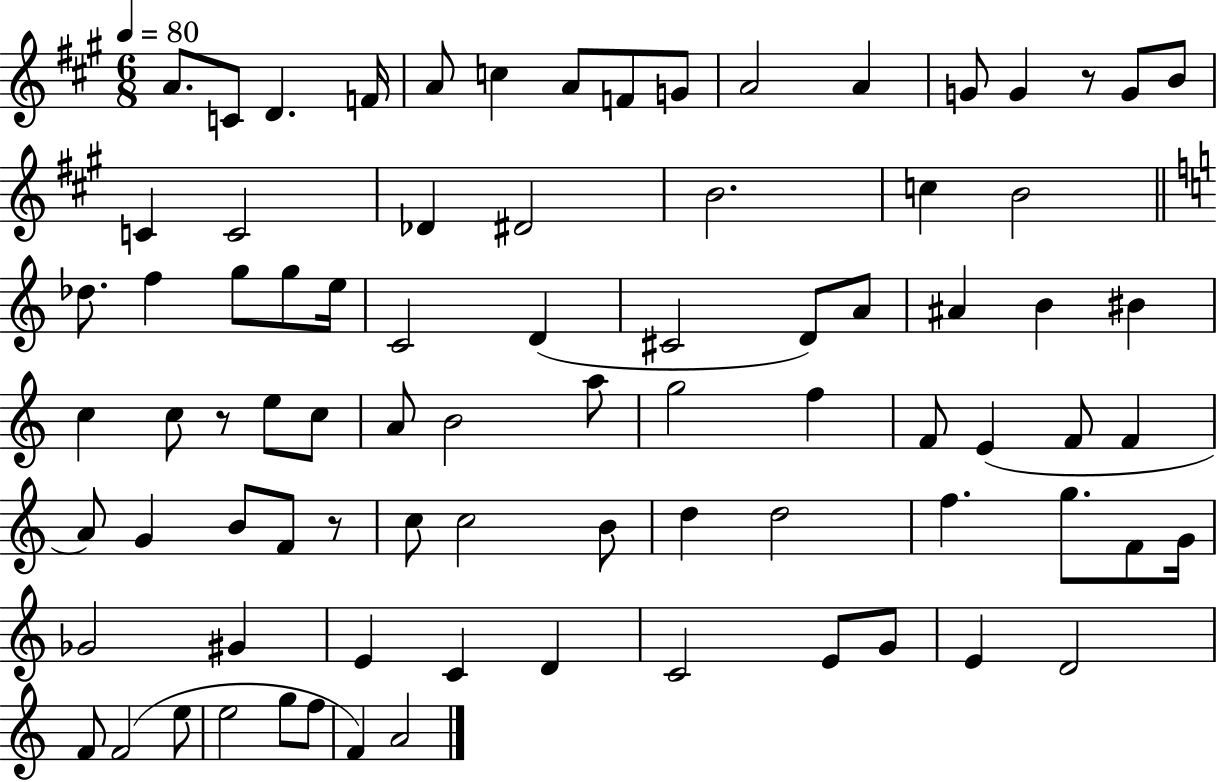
A4/e. C4/e D4/q. F4/s A4/e C5/q A4/e F4/e G4/e A4/h A4/q G4/e G4/q R/e G4/e B4/e C4/q C4/h Db4/q D#4/h B4/h. C5/q B4/h Db5/e. F5/q G5/e G5/e E5/s C4/h D4/q C#4/h D4/e A4/e A#4/q B4/q B#4/q C5/q C5/e R/e E5/e C5/e A4/e B4/h A5/e G5/h F5/q F4/e E4/q F4/e F4/q A4/e G4/q B4/e F4/e R/e C5/e C5/h B4/e D5/q D5/h F5/q. G5/e. F4/e G4/s Gb4/h G#4/q E4/q C4/q D4/q C4/h E4/e G4/e E4/q D4/h F4/e F4/h E5/e E5/h G5/e F5/e F4/q A4/h